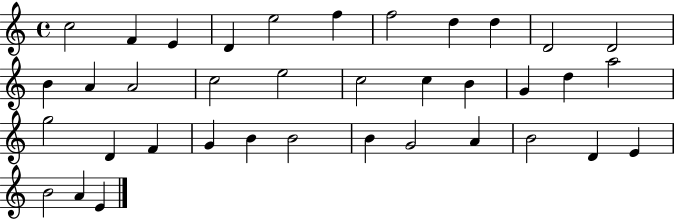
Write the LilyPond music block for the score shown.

{
  \clef treble
  \time 4/4
  \defaultTimeSignature
  \key c \major
  c''2 f'4 e'4 | d'4 e''2 f''4 | f''2 d''4 d''4 | d'2 d'2 | \break b'4 a'4 a'2 | c''2 e''2 | c''2 c''4 b'4 | g'4 d''4 a''2 | \break g''2 d'4 f'4 | g'4 b'4 b'2 | b'4 g'2 a'4 | b'2 d'4 e'4 | \break b'2 a'4 e'4 | \bar "|."
}